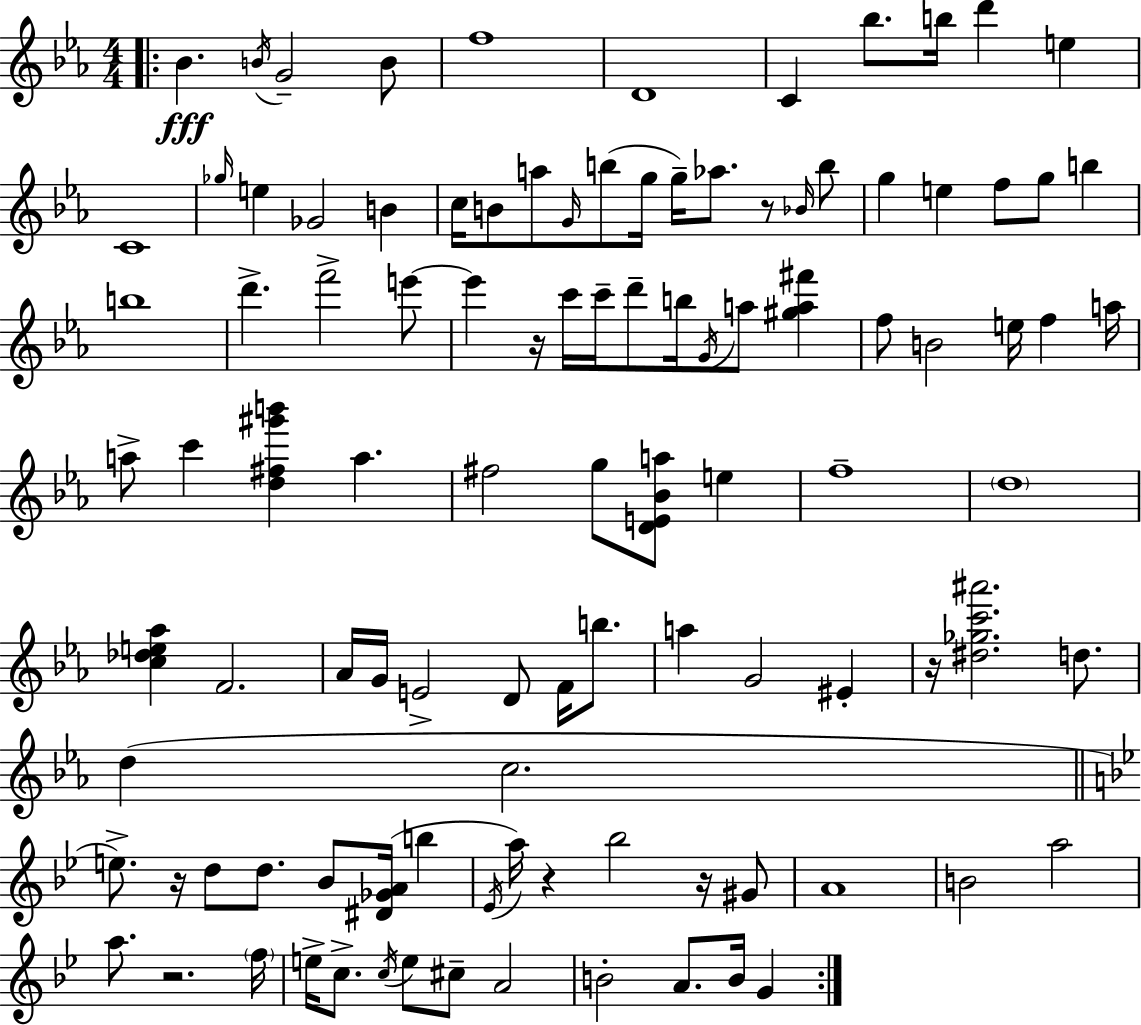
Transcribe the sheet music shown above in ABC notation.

X:1
T:
M:4/4
L:1/8
K:Eb
|: !fff!B3 {/=B/2} !tenuto!G4 =B | f8 | D8 | C2 b3/2 =b/2 d'2 =e2 |
C8 | {_g/2} =e2 _G4 =B2 | c/2 =B =a {G/2} (=b g/2 !tenuto!g/2) _a3/2 z {_B/2} =b | g2 =e2 f g =b2 |
=b8 | !accent!d'3 !accent!f'4 =e'- | =e'2 z/2 c'/2 !tenuto!c'/2 !tenuto!d' =b/2 {/G/2} =a [^g=a^f']2 | f =B4 =e/2 f2 =a/2 |
!accent!=a c'2 [d^f^g'=b']2 =a3 | ^f4 g [D=EB=a] =e2 | !tenuto!f8 | d8 |
[c_d=ea]2 F6 | A/2 G/2 !accent!=E4 D F/2 =b3/2 | =a2 G4 .^E2 | z/2 [^d_gc'^a']6 =d3/2 |
(d2 c6 ||
K:Gm
!accent!=e3/2) z/2 d d3/2 B ([^D_GA]/2 =b2 | {/E/2} a/2) z2 b4 z/2 ^G | A8 | =B4 a4 |
a3/2 z6 f/2 | !accent!=e/2 !accent!c3/2 {/c/2} =e !tenuto!^c A4 | .=B4 A3/2 =B/2 G2 :|